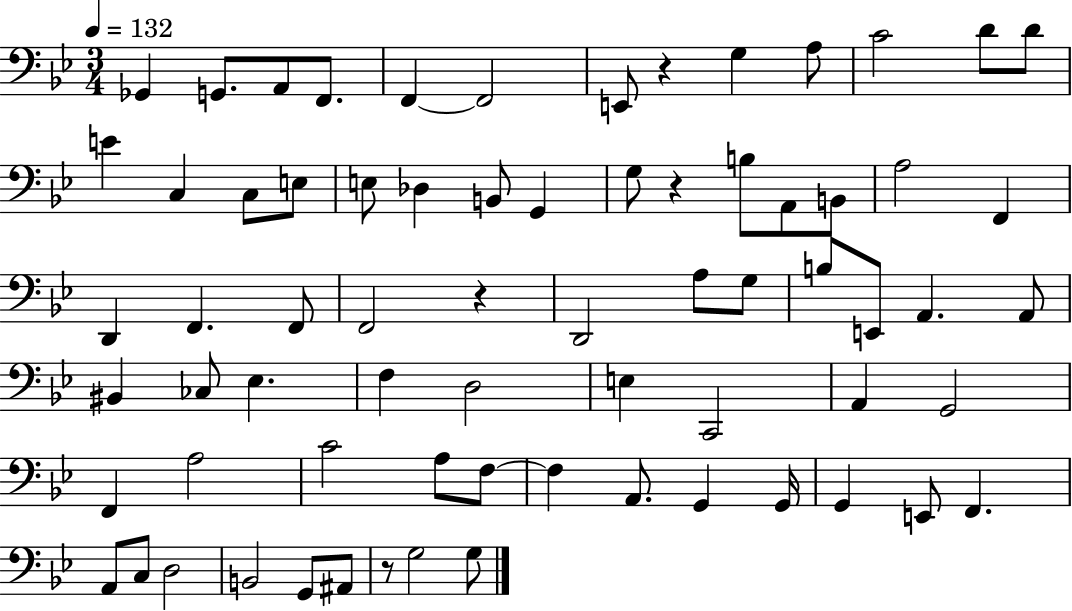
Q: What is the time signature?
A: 3/4